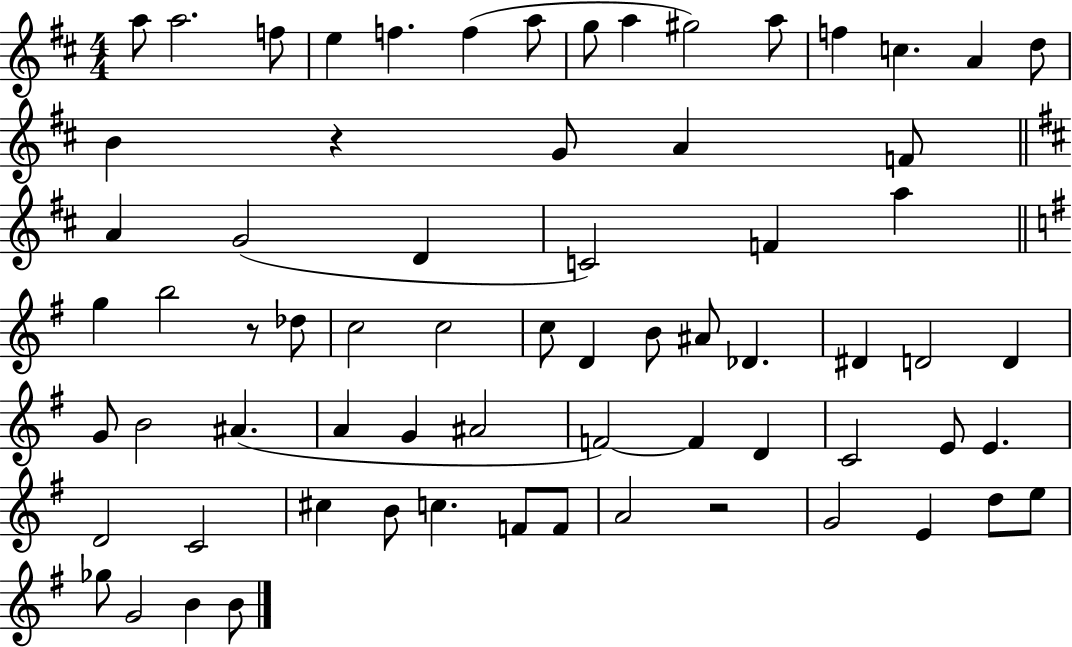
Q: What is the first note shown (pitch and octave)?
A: A5